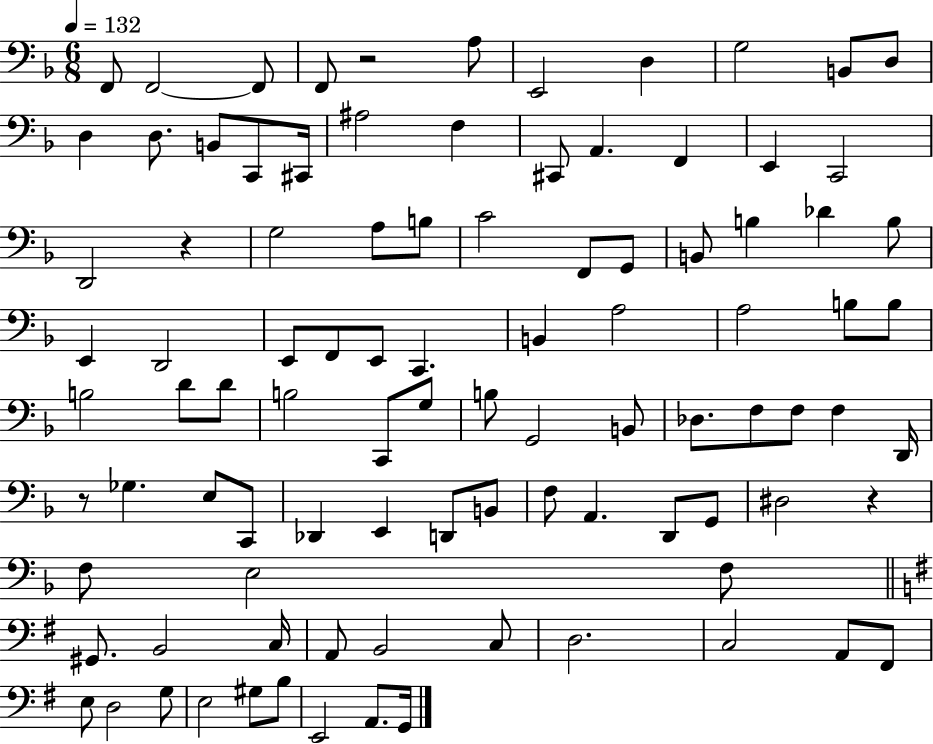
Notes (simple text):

F2/e F2/h F2/e F2/e R/h A3/e E2/h D3/q G3/h B2/e D3/e D3/q D3/e. B2/e C2/e C#2/s A#3/h F3/q C#2/e A2/q. F2/q E2/q C2/h D2/h R/q G3/h A3/e B3/e C4/h F2/e G2/e B2/e B3/q Db4/q B3/e E2/q D2/h E2/e F2/e E2/e C2/q. B2/q A3/h A3/h B3/e B3/e B3/h D4/e D4/e B3/h C2/e G3/e B3/e G2/h B2/e Db3/e. F3/e F3/e F3/q D2/s R/e Gb3/q. E3/e C2/e Db2/q E2/q D2/e B2/e F3/e A2/q. D2/e G2/e D#3/h R/q F3/e E3/h F3/e G#2/e. B2/h C3/s A2/e B2/h C3/e D3/h. C3/h A2/e F#2/e E3/e D3/h G3/e E3/h G#3/e B3/e E2/h A2/e. G2/s